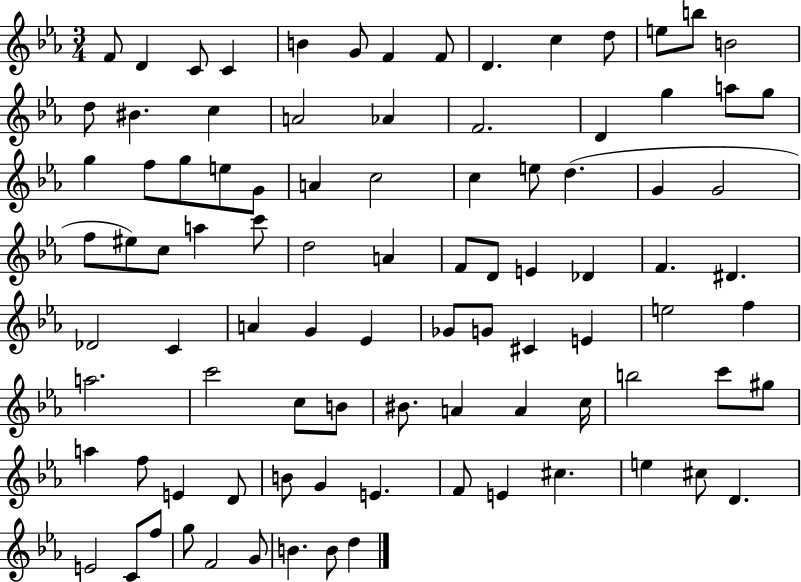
{
  \clef treble
  \numericTimeSignature
  \time 3/4
  \key ees \major
  f'8 d'4 c'8 c'4 | b'4 g'8 f'4 f'8 | d'4. c''4 d''8 | e''8 b''8 b'2 | \break d''8 bis'4. c''4 | a'2 aes'4 | f'2. | d'4 g''4 a''8 g''8 | \break g''4 f''8 g''8 e''8 g'8 | a'4 c''2 | c''4 e''8 d''4.( | g'4 g'2 | \break f''8 eis''8) c''8 a''4 c'''8 | d''2 a'4 | f'8 d'8 e'4 des'4 | f'4. dis'4. | \break des'2 c'4 | a'4 g'4 ees'4 | ges'8 g'8 cis'4 e'4 | e''2 f''4 | \break a''2. | c'''2 c''8 b'8 | bis'8. a'4 a'4 c''16 | b''2 c'''8 gis''8 | \break a''4 f''8 e'4 d'8 | b'8 g'4 e'4. | f'8 e'4 cis''4. | e''4 cis''8 d'4. | \break e'2 c'8 f''8 | g''8 f'2 g'8 | b'4. b'8 d''4 | \bar "|."
}